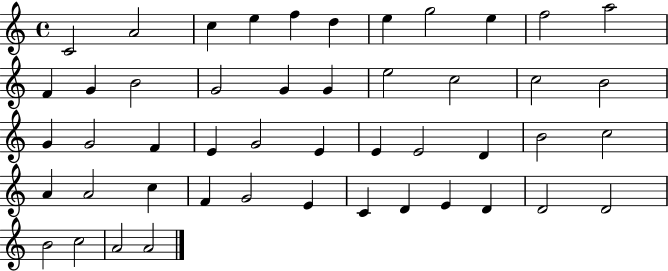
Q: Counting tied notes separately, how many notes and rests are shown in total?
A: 48